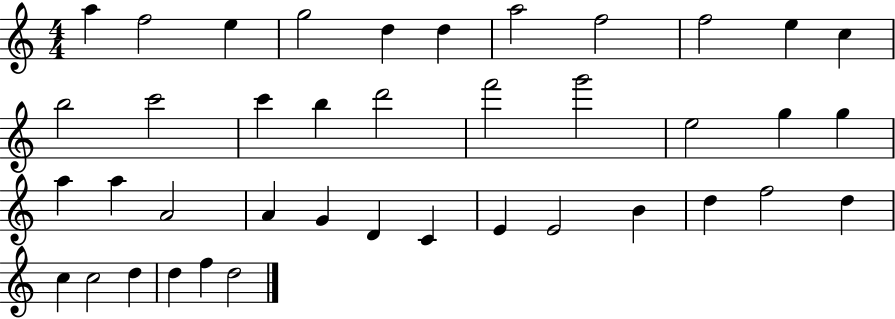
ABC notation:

X:1
T:
M:4/4
L:1/8
K:C
a2 f4 e2 | g4 d2 d2 | a4 f4 | f4 e2 c2 |
b4 c'4 | c'2 b2 d'4 | f'4 g'4 | e4 g2 g2 |
a2 a2 A4 | A2 G2 D2 C2 | E2 E4 B2 | d2 f4 d2 |
c2 c4 d2 | d2 f2 d4 |]